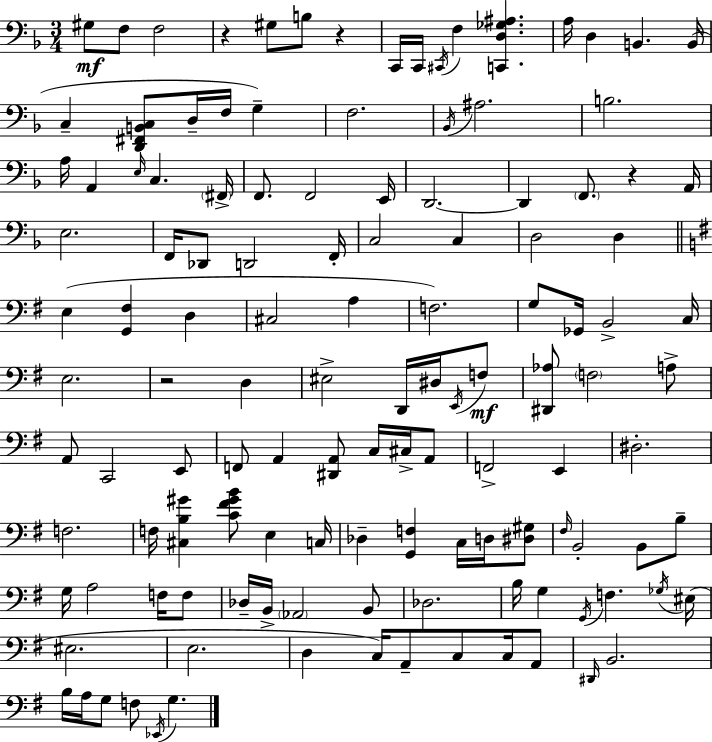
{
  \clef bass
  \numericTimeSignature
  \time 3/4
  \key d \minor
  gis8\mf f8 f2 | r4 gis8 b8 r4 | c,16 c,16 \acciaccatura { cis,16 } f4 <c, d ges ais>4. | a16 d4 b,4. b,16( | \break c4-- <d, fis, b, c>8 d16-- f16 g4--) | f2. | \acciaccatura { bes,16 } ais2. | b2. | \break a16 a,4 \grace { e16 } c4. \parenthesize fis,16-> | f,8. f,2 e,16 | d,2.~ | d,4 \parenthesize f,8. r4 a,16 | \break e2. | f,16 des,8 d,2 f,16-. | c2 c4 | d2 d4 | \break \bar "||" \break \key g \major e4( <g, fis>4 d4 | cis2 a4 | f2.) | g8 ges,16 b,2-> c16 | \break e2. | r2 d4 | eis2-> d,16 dis16 \acciaccatura { e,16 }\mf f8 | <dis, aes>8 \parenthesize f2 a8-> | \break a,8 c,2 e,8 | f,8 a,4 <dis, a,>8 c16 cis16-> a,8 | f,2-> e,4 | dis2.-. | \break f2. | f16 <cis b gis'>4 <c' fis' gis' b'>8 e4 c16 | des4-- <g, f>4 c16 d16 <dis gis>8 | \grace { fis16 } b,2-. b,8 b8-- | \break g16 a2 f16 f8 | des16-- b,16-> \parenthesize aes,2 b,8 | des2. | b16 g4 \acciaccatura { g,16 } f4. \acciaccatura { ges16 } eis16( | \break eis2. | e2. | d4 c16) a,8-- c8 c16 a,8 | \grace { dis,16 } b,2. | \break b16 a16 g8 f8 \acciaccatura { ees,16 } g4. | \bar "|."
}